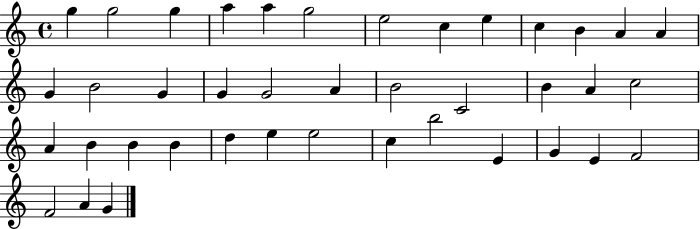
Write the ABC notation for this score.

X:1
T:
M:C
L:1/8
K:C
g2 g4 g2 | a2 a2 g4 | e4 c2 e2 | c2 B2 A2 A2 |
G2 B4 G2 | G2 G4 A2 | B4 C4 | B2 A2 c4 |
A2 B2 B2 B2 | d2 e2 e4 | c2 b4 E2 | G2 E2 F4 |
F4 A2 G2 |]